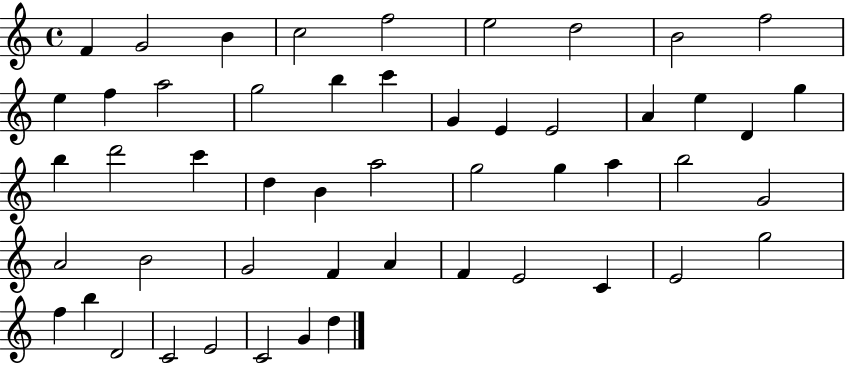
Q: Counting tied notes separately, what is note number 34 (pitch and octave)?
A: A4